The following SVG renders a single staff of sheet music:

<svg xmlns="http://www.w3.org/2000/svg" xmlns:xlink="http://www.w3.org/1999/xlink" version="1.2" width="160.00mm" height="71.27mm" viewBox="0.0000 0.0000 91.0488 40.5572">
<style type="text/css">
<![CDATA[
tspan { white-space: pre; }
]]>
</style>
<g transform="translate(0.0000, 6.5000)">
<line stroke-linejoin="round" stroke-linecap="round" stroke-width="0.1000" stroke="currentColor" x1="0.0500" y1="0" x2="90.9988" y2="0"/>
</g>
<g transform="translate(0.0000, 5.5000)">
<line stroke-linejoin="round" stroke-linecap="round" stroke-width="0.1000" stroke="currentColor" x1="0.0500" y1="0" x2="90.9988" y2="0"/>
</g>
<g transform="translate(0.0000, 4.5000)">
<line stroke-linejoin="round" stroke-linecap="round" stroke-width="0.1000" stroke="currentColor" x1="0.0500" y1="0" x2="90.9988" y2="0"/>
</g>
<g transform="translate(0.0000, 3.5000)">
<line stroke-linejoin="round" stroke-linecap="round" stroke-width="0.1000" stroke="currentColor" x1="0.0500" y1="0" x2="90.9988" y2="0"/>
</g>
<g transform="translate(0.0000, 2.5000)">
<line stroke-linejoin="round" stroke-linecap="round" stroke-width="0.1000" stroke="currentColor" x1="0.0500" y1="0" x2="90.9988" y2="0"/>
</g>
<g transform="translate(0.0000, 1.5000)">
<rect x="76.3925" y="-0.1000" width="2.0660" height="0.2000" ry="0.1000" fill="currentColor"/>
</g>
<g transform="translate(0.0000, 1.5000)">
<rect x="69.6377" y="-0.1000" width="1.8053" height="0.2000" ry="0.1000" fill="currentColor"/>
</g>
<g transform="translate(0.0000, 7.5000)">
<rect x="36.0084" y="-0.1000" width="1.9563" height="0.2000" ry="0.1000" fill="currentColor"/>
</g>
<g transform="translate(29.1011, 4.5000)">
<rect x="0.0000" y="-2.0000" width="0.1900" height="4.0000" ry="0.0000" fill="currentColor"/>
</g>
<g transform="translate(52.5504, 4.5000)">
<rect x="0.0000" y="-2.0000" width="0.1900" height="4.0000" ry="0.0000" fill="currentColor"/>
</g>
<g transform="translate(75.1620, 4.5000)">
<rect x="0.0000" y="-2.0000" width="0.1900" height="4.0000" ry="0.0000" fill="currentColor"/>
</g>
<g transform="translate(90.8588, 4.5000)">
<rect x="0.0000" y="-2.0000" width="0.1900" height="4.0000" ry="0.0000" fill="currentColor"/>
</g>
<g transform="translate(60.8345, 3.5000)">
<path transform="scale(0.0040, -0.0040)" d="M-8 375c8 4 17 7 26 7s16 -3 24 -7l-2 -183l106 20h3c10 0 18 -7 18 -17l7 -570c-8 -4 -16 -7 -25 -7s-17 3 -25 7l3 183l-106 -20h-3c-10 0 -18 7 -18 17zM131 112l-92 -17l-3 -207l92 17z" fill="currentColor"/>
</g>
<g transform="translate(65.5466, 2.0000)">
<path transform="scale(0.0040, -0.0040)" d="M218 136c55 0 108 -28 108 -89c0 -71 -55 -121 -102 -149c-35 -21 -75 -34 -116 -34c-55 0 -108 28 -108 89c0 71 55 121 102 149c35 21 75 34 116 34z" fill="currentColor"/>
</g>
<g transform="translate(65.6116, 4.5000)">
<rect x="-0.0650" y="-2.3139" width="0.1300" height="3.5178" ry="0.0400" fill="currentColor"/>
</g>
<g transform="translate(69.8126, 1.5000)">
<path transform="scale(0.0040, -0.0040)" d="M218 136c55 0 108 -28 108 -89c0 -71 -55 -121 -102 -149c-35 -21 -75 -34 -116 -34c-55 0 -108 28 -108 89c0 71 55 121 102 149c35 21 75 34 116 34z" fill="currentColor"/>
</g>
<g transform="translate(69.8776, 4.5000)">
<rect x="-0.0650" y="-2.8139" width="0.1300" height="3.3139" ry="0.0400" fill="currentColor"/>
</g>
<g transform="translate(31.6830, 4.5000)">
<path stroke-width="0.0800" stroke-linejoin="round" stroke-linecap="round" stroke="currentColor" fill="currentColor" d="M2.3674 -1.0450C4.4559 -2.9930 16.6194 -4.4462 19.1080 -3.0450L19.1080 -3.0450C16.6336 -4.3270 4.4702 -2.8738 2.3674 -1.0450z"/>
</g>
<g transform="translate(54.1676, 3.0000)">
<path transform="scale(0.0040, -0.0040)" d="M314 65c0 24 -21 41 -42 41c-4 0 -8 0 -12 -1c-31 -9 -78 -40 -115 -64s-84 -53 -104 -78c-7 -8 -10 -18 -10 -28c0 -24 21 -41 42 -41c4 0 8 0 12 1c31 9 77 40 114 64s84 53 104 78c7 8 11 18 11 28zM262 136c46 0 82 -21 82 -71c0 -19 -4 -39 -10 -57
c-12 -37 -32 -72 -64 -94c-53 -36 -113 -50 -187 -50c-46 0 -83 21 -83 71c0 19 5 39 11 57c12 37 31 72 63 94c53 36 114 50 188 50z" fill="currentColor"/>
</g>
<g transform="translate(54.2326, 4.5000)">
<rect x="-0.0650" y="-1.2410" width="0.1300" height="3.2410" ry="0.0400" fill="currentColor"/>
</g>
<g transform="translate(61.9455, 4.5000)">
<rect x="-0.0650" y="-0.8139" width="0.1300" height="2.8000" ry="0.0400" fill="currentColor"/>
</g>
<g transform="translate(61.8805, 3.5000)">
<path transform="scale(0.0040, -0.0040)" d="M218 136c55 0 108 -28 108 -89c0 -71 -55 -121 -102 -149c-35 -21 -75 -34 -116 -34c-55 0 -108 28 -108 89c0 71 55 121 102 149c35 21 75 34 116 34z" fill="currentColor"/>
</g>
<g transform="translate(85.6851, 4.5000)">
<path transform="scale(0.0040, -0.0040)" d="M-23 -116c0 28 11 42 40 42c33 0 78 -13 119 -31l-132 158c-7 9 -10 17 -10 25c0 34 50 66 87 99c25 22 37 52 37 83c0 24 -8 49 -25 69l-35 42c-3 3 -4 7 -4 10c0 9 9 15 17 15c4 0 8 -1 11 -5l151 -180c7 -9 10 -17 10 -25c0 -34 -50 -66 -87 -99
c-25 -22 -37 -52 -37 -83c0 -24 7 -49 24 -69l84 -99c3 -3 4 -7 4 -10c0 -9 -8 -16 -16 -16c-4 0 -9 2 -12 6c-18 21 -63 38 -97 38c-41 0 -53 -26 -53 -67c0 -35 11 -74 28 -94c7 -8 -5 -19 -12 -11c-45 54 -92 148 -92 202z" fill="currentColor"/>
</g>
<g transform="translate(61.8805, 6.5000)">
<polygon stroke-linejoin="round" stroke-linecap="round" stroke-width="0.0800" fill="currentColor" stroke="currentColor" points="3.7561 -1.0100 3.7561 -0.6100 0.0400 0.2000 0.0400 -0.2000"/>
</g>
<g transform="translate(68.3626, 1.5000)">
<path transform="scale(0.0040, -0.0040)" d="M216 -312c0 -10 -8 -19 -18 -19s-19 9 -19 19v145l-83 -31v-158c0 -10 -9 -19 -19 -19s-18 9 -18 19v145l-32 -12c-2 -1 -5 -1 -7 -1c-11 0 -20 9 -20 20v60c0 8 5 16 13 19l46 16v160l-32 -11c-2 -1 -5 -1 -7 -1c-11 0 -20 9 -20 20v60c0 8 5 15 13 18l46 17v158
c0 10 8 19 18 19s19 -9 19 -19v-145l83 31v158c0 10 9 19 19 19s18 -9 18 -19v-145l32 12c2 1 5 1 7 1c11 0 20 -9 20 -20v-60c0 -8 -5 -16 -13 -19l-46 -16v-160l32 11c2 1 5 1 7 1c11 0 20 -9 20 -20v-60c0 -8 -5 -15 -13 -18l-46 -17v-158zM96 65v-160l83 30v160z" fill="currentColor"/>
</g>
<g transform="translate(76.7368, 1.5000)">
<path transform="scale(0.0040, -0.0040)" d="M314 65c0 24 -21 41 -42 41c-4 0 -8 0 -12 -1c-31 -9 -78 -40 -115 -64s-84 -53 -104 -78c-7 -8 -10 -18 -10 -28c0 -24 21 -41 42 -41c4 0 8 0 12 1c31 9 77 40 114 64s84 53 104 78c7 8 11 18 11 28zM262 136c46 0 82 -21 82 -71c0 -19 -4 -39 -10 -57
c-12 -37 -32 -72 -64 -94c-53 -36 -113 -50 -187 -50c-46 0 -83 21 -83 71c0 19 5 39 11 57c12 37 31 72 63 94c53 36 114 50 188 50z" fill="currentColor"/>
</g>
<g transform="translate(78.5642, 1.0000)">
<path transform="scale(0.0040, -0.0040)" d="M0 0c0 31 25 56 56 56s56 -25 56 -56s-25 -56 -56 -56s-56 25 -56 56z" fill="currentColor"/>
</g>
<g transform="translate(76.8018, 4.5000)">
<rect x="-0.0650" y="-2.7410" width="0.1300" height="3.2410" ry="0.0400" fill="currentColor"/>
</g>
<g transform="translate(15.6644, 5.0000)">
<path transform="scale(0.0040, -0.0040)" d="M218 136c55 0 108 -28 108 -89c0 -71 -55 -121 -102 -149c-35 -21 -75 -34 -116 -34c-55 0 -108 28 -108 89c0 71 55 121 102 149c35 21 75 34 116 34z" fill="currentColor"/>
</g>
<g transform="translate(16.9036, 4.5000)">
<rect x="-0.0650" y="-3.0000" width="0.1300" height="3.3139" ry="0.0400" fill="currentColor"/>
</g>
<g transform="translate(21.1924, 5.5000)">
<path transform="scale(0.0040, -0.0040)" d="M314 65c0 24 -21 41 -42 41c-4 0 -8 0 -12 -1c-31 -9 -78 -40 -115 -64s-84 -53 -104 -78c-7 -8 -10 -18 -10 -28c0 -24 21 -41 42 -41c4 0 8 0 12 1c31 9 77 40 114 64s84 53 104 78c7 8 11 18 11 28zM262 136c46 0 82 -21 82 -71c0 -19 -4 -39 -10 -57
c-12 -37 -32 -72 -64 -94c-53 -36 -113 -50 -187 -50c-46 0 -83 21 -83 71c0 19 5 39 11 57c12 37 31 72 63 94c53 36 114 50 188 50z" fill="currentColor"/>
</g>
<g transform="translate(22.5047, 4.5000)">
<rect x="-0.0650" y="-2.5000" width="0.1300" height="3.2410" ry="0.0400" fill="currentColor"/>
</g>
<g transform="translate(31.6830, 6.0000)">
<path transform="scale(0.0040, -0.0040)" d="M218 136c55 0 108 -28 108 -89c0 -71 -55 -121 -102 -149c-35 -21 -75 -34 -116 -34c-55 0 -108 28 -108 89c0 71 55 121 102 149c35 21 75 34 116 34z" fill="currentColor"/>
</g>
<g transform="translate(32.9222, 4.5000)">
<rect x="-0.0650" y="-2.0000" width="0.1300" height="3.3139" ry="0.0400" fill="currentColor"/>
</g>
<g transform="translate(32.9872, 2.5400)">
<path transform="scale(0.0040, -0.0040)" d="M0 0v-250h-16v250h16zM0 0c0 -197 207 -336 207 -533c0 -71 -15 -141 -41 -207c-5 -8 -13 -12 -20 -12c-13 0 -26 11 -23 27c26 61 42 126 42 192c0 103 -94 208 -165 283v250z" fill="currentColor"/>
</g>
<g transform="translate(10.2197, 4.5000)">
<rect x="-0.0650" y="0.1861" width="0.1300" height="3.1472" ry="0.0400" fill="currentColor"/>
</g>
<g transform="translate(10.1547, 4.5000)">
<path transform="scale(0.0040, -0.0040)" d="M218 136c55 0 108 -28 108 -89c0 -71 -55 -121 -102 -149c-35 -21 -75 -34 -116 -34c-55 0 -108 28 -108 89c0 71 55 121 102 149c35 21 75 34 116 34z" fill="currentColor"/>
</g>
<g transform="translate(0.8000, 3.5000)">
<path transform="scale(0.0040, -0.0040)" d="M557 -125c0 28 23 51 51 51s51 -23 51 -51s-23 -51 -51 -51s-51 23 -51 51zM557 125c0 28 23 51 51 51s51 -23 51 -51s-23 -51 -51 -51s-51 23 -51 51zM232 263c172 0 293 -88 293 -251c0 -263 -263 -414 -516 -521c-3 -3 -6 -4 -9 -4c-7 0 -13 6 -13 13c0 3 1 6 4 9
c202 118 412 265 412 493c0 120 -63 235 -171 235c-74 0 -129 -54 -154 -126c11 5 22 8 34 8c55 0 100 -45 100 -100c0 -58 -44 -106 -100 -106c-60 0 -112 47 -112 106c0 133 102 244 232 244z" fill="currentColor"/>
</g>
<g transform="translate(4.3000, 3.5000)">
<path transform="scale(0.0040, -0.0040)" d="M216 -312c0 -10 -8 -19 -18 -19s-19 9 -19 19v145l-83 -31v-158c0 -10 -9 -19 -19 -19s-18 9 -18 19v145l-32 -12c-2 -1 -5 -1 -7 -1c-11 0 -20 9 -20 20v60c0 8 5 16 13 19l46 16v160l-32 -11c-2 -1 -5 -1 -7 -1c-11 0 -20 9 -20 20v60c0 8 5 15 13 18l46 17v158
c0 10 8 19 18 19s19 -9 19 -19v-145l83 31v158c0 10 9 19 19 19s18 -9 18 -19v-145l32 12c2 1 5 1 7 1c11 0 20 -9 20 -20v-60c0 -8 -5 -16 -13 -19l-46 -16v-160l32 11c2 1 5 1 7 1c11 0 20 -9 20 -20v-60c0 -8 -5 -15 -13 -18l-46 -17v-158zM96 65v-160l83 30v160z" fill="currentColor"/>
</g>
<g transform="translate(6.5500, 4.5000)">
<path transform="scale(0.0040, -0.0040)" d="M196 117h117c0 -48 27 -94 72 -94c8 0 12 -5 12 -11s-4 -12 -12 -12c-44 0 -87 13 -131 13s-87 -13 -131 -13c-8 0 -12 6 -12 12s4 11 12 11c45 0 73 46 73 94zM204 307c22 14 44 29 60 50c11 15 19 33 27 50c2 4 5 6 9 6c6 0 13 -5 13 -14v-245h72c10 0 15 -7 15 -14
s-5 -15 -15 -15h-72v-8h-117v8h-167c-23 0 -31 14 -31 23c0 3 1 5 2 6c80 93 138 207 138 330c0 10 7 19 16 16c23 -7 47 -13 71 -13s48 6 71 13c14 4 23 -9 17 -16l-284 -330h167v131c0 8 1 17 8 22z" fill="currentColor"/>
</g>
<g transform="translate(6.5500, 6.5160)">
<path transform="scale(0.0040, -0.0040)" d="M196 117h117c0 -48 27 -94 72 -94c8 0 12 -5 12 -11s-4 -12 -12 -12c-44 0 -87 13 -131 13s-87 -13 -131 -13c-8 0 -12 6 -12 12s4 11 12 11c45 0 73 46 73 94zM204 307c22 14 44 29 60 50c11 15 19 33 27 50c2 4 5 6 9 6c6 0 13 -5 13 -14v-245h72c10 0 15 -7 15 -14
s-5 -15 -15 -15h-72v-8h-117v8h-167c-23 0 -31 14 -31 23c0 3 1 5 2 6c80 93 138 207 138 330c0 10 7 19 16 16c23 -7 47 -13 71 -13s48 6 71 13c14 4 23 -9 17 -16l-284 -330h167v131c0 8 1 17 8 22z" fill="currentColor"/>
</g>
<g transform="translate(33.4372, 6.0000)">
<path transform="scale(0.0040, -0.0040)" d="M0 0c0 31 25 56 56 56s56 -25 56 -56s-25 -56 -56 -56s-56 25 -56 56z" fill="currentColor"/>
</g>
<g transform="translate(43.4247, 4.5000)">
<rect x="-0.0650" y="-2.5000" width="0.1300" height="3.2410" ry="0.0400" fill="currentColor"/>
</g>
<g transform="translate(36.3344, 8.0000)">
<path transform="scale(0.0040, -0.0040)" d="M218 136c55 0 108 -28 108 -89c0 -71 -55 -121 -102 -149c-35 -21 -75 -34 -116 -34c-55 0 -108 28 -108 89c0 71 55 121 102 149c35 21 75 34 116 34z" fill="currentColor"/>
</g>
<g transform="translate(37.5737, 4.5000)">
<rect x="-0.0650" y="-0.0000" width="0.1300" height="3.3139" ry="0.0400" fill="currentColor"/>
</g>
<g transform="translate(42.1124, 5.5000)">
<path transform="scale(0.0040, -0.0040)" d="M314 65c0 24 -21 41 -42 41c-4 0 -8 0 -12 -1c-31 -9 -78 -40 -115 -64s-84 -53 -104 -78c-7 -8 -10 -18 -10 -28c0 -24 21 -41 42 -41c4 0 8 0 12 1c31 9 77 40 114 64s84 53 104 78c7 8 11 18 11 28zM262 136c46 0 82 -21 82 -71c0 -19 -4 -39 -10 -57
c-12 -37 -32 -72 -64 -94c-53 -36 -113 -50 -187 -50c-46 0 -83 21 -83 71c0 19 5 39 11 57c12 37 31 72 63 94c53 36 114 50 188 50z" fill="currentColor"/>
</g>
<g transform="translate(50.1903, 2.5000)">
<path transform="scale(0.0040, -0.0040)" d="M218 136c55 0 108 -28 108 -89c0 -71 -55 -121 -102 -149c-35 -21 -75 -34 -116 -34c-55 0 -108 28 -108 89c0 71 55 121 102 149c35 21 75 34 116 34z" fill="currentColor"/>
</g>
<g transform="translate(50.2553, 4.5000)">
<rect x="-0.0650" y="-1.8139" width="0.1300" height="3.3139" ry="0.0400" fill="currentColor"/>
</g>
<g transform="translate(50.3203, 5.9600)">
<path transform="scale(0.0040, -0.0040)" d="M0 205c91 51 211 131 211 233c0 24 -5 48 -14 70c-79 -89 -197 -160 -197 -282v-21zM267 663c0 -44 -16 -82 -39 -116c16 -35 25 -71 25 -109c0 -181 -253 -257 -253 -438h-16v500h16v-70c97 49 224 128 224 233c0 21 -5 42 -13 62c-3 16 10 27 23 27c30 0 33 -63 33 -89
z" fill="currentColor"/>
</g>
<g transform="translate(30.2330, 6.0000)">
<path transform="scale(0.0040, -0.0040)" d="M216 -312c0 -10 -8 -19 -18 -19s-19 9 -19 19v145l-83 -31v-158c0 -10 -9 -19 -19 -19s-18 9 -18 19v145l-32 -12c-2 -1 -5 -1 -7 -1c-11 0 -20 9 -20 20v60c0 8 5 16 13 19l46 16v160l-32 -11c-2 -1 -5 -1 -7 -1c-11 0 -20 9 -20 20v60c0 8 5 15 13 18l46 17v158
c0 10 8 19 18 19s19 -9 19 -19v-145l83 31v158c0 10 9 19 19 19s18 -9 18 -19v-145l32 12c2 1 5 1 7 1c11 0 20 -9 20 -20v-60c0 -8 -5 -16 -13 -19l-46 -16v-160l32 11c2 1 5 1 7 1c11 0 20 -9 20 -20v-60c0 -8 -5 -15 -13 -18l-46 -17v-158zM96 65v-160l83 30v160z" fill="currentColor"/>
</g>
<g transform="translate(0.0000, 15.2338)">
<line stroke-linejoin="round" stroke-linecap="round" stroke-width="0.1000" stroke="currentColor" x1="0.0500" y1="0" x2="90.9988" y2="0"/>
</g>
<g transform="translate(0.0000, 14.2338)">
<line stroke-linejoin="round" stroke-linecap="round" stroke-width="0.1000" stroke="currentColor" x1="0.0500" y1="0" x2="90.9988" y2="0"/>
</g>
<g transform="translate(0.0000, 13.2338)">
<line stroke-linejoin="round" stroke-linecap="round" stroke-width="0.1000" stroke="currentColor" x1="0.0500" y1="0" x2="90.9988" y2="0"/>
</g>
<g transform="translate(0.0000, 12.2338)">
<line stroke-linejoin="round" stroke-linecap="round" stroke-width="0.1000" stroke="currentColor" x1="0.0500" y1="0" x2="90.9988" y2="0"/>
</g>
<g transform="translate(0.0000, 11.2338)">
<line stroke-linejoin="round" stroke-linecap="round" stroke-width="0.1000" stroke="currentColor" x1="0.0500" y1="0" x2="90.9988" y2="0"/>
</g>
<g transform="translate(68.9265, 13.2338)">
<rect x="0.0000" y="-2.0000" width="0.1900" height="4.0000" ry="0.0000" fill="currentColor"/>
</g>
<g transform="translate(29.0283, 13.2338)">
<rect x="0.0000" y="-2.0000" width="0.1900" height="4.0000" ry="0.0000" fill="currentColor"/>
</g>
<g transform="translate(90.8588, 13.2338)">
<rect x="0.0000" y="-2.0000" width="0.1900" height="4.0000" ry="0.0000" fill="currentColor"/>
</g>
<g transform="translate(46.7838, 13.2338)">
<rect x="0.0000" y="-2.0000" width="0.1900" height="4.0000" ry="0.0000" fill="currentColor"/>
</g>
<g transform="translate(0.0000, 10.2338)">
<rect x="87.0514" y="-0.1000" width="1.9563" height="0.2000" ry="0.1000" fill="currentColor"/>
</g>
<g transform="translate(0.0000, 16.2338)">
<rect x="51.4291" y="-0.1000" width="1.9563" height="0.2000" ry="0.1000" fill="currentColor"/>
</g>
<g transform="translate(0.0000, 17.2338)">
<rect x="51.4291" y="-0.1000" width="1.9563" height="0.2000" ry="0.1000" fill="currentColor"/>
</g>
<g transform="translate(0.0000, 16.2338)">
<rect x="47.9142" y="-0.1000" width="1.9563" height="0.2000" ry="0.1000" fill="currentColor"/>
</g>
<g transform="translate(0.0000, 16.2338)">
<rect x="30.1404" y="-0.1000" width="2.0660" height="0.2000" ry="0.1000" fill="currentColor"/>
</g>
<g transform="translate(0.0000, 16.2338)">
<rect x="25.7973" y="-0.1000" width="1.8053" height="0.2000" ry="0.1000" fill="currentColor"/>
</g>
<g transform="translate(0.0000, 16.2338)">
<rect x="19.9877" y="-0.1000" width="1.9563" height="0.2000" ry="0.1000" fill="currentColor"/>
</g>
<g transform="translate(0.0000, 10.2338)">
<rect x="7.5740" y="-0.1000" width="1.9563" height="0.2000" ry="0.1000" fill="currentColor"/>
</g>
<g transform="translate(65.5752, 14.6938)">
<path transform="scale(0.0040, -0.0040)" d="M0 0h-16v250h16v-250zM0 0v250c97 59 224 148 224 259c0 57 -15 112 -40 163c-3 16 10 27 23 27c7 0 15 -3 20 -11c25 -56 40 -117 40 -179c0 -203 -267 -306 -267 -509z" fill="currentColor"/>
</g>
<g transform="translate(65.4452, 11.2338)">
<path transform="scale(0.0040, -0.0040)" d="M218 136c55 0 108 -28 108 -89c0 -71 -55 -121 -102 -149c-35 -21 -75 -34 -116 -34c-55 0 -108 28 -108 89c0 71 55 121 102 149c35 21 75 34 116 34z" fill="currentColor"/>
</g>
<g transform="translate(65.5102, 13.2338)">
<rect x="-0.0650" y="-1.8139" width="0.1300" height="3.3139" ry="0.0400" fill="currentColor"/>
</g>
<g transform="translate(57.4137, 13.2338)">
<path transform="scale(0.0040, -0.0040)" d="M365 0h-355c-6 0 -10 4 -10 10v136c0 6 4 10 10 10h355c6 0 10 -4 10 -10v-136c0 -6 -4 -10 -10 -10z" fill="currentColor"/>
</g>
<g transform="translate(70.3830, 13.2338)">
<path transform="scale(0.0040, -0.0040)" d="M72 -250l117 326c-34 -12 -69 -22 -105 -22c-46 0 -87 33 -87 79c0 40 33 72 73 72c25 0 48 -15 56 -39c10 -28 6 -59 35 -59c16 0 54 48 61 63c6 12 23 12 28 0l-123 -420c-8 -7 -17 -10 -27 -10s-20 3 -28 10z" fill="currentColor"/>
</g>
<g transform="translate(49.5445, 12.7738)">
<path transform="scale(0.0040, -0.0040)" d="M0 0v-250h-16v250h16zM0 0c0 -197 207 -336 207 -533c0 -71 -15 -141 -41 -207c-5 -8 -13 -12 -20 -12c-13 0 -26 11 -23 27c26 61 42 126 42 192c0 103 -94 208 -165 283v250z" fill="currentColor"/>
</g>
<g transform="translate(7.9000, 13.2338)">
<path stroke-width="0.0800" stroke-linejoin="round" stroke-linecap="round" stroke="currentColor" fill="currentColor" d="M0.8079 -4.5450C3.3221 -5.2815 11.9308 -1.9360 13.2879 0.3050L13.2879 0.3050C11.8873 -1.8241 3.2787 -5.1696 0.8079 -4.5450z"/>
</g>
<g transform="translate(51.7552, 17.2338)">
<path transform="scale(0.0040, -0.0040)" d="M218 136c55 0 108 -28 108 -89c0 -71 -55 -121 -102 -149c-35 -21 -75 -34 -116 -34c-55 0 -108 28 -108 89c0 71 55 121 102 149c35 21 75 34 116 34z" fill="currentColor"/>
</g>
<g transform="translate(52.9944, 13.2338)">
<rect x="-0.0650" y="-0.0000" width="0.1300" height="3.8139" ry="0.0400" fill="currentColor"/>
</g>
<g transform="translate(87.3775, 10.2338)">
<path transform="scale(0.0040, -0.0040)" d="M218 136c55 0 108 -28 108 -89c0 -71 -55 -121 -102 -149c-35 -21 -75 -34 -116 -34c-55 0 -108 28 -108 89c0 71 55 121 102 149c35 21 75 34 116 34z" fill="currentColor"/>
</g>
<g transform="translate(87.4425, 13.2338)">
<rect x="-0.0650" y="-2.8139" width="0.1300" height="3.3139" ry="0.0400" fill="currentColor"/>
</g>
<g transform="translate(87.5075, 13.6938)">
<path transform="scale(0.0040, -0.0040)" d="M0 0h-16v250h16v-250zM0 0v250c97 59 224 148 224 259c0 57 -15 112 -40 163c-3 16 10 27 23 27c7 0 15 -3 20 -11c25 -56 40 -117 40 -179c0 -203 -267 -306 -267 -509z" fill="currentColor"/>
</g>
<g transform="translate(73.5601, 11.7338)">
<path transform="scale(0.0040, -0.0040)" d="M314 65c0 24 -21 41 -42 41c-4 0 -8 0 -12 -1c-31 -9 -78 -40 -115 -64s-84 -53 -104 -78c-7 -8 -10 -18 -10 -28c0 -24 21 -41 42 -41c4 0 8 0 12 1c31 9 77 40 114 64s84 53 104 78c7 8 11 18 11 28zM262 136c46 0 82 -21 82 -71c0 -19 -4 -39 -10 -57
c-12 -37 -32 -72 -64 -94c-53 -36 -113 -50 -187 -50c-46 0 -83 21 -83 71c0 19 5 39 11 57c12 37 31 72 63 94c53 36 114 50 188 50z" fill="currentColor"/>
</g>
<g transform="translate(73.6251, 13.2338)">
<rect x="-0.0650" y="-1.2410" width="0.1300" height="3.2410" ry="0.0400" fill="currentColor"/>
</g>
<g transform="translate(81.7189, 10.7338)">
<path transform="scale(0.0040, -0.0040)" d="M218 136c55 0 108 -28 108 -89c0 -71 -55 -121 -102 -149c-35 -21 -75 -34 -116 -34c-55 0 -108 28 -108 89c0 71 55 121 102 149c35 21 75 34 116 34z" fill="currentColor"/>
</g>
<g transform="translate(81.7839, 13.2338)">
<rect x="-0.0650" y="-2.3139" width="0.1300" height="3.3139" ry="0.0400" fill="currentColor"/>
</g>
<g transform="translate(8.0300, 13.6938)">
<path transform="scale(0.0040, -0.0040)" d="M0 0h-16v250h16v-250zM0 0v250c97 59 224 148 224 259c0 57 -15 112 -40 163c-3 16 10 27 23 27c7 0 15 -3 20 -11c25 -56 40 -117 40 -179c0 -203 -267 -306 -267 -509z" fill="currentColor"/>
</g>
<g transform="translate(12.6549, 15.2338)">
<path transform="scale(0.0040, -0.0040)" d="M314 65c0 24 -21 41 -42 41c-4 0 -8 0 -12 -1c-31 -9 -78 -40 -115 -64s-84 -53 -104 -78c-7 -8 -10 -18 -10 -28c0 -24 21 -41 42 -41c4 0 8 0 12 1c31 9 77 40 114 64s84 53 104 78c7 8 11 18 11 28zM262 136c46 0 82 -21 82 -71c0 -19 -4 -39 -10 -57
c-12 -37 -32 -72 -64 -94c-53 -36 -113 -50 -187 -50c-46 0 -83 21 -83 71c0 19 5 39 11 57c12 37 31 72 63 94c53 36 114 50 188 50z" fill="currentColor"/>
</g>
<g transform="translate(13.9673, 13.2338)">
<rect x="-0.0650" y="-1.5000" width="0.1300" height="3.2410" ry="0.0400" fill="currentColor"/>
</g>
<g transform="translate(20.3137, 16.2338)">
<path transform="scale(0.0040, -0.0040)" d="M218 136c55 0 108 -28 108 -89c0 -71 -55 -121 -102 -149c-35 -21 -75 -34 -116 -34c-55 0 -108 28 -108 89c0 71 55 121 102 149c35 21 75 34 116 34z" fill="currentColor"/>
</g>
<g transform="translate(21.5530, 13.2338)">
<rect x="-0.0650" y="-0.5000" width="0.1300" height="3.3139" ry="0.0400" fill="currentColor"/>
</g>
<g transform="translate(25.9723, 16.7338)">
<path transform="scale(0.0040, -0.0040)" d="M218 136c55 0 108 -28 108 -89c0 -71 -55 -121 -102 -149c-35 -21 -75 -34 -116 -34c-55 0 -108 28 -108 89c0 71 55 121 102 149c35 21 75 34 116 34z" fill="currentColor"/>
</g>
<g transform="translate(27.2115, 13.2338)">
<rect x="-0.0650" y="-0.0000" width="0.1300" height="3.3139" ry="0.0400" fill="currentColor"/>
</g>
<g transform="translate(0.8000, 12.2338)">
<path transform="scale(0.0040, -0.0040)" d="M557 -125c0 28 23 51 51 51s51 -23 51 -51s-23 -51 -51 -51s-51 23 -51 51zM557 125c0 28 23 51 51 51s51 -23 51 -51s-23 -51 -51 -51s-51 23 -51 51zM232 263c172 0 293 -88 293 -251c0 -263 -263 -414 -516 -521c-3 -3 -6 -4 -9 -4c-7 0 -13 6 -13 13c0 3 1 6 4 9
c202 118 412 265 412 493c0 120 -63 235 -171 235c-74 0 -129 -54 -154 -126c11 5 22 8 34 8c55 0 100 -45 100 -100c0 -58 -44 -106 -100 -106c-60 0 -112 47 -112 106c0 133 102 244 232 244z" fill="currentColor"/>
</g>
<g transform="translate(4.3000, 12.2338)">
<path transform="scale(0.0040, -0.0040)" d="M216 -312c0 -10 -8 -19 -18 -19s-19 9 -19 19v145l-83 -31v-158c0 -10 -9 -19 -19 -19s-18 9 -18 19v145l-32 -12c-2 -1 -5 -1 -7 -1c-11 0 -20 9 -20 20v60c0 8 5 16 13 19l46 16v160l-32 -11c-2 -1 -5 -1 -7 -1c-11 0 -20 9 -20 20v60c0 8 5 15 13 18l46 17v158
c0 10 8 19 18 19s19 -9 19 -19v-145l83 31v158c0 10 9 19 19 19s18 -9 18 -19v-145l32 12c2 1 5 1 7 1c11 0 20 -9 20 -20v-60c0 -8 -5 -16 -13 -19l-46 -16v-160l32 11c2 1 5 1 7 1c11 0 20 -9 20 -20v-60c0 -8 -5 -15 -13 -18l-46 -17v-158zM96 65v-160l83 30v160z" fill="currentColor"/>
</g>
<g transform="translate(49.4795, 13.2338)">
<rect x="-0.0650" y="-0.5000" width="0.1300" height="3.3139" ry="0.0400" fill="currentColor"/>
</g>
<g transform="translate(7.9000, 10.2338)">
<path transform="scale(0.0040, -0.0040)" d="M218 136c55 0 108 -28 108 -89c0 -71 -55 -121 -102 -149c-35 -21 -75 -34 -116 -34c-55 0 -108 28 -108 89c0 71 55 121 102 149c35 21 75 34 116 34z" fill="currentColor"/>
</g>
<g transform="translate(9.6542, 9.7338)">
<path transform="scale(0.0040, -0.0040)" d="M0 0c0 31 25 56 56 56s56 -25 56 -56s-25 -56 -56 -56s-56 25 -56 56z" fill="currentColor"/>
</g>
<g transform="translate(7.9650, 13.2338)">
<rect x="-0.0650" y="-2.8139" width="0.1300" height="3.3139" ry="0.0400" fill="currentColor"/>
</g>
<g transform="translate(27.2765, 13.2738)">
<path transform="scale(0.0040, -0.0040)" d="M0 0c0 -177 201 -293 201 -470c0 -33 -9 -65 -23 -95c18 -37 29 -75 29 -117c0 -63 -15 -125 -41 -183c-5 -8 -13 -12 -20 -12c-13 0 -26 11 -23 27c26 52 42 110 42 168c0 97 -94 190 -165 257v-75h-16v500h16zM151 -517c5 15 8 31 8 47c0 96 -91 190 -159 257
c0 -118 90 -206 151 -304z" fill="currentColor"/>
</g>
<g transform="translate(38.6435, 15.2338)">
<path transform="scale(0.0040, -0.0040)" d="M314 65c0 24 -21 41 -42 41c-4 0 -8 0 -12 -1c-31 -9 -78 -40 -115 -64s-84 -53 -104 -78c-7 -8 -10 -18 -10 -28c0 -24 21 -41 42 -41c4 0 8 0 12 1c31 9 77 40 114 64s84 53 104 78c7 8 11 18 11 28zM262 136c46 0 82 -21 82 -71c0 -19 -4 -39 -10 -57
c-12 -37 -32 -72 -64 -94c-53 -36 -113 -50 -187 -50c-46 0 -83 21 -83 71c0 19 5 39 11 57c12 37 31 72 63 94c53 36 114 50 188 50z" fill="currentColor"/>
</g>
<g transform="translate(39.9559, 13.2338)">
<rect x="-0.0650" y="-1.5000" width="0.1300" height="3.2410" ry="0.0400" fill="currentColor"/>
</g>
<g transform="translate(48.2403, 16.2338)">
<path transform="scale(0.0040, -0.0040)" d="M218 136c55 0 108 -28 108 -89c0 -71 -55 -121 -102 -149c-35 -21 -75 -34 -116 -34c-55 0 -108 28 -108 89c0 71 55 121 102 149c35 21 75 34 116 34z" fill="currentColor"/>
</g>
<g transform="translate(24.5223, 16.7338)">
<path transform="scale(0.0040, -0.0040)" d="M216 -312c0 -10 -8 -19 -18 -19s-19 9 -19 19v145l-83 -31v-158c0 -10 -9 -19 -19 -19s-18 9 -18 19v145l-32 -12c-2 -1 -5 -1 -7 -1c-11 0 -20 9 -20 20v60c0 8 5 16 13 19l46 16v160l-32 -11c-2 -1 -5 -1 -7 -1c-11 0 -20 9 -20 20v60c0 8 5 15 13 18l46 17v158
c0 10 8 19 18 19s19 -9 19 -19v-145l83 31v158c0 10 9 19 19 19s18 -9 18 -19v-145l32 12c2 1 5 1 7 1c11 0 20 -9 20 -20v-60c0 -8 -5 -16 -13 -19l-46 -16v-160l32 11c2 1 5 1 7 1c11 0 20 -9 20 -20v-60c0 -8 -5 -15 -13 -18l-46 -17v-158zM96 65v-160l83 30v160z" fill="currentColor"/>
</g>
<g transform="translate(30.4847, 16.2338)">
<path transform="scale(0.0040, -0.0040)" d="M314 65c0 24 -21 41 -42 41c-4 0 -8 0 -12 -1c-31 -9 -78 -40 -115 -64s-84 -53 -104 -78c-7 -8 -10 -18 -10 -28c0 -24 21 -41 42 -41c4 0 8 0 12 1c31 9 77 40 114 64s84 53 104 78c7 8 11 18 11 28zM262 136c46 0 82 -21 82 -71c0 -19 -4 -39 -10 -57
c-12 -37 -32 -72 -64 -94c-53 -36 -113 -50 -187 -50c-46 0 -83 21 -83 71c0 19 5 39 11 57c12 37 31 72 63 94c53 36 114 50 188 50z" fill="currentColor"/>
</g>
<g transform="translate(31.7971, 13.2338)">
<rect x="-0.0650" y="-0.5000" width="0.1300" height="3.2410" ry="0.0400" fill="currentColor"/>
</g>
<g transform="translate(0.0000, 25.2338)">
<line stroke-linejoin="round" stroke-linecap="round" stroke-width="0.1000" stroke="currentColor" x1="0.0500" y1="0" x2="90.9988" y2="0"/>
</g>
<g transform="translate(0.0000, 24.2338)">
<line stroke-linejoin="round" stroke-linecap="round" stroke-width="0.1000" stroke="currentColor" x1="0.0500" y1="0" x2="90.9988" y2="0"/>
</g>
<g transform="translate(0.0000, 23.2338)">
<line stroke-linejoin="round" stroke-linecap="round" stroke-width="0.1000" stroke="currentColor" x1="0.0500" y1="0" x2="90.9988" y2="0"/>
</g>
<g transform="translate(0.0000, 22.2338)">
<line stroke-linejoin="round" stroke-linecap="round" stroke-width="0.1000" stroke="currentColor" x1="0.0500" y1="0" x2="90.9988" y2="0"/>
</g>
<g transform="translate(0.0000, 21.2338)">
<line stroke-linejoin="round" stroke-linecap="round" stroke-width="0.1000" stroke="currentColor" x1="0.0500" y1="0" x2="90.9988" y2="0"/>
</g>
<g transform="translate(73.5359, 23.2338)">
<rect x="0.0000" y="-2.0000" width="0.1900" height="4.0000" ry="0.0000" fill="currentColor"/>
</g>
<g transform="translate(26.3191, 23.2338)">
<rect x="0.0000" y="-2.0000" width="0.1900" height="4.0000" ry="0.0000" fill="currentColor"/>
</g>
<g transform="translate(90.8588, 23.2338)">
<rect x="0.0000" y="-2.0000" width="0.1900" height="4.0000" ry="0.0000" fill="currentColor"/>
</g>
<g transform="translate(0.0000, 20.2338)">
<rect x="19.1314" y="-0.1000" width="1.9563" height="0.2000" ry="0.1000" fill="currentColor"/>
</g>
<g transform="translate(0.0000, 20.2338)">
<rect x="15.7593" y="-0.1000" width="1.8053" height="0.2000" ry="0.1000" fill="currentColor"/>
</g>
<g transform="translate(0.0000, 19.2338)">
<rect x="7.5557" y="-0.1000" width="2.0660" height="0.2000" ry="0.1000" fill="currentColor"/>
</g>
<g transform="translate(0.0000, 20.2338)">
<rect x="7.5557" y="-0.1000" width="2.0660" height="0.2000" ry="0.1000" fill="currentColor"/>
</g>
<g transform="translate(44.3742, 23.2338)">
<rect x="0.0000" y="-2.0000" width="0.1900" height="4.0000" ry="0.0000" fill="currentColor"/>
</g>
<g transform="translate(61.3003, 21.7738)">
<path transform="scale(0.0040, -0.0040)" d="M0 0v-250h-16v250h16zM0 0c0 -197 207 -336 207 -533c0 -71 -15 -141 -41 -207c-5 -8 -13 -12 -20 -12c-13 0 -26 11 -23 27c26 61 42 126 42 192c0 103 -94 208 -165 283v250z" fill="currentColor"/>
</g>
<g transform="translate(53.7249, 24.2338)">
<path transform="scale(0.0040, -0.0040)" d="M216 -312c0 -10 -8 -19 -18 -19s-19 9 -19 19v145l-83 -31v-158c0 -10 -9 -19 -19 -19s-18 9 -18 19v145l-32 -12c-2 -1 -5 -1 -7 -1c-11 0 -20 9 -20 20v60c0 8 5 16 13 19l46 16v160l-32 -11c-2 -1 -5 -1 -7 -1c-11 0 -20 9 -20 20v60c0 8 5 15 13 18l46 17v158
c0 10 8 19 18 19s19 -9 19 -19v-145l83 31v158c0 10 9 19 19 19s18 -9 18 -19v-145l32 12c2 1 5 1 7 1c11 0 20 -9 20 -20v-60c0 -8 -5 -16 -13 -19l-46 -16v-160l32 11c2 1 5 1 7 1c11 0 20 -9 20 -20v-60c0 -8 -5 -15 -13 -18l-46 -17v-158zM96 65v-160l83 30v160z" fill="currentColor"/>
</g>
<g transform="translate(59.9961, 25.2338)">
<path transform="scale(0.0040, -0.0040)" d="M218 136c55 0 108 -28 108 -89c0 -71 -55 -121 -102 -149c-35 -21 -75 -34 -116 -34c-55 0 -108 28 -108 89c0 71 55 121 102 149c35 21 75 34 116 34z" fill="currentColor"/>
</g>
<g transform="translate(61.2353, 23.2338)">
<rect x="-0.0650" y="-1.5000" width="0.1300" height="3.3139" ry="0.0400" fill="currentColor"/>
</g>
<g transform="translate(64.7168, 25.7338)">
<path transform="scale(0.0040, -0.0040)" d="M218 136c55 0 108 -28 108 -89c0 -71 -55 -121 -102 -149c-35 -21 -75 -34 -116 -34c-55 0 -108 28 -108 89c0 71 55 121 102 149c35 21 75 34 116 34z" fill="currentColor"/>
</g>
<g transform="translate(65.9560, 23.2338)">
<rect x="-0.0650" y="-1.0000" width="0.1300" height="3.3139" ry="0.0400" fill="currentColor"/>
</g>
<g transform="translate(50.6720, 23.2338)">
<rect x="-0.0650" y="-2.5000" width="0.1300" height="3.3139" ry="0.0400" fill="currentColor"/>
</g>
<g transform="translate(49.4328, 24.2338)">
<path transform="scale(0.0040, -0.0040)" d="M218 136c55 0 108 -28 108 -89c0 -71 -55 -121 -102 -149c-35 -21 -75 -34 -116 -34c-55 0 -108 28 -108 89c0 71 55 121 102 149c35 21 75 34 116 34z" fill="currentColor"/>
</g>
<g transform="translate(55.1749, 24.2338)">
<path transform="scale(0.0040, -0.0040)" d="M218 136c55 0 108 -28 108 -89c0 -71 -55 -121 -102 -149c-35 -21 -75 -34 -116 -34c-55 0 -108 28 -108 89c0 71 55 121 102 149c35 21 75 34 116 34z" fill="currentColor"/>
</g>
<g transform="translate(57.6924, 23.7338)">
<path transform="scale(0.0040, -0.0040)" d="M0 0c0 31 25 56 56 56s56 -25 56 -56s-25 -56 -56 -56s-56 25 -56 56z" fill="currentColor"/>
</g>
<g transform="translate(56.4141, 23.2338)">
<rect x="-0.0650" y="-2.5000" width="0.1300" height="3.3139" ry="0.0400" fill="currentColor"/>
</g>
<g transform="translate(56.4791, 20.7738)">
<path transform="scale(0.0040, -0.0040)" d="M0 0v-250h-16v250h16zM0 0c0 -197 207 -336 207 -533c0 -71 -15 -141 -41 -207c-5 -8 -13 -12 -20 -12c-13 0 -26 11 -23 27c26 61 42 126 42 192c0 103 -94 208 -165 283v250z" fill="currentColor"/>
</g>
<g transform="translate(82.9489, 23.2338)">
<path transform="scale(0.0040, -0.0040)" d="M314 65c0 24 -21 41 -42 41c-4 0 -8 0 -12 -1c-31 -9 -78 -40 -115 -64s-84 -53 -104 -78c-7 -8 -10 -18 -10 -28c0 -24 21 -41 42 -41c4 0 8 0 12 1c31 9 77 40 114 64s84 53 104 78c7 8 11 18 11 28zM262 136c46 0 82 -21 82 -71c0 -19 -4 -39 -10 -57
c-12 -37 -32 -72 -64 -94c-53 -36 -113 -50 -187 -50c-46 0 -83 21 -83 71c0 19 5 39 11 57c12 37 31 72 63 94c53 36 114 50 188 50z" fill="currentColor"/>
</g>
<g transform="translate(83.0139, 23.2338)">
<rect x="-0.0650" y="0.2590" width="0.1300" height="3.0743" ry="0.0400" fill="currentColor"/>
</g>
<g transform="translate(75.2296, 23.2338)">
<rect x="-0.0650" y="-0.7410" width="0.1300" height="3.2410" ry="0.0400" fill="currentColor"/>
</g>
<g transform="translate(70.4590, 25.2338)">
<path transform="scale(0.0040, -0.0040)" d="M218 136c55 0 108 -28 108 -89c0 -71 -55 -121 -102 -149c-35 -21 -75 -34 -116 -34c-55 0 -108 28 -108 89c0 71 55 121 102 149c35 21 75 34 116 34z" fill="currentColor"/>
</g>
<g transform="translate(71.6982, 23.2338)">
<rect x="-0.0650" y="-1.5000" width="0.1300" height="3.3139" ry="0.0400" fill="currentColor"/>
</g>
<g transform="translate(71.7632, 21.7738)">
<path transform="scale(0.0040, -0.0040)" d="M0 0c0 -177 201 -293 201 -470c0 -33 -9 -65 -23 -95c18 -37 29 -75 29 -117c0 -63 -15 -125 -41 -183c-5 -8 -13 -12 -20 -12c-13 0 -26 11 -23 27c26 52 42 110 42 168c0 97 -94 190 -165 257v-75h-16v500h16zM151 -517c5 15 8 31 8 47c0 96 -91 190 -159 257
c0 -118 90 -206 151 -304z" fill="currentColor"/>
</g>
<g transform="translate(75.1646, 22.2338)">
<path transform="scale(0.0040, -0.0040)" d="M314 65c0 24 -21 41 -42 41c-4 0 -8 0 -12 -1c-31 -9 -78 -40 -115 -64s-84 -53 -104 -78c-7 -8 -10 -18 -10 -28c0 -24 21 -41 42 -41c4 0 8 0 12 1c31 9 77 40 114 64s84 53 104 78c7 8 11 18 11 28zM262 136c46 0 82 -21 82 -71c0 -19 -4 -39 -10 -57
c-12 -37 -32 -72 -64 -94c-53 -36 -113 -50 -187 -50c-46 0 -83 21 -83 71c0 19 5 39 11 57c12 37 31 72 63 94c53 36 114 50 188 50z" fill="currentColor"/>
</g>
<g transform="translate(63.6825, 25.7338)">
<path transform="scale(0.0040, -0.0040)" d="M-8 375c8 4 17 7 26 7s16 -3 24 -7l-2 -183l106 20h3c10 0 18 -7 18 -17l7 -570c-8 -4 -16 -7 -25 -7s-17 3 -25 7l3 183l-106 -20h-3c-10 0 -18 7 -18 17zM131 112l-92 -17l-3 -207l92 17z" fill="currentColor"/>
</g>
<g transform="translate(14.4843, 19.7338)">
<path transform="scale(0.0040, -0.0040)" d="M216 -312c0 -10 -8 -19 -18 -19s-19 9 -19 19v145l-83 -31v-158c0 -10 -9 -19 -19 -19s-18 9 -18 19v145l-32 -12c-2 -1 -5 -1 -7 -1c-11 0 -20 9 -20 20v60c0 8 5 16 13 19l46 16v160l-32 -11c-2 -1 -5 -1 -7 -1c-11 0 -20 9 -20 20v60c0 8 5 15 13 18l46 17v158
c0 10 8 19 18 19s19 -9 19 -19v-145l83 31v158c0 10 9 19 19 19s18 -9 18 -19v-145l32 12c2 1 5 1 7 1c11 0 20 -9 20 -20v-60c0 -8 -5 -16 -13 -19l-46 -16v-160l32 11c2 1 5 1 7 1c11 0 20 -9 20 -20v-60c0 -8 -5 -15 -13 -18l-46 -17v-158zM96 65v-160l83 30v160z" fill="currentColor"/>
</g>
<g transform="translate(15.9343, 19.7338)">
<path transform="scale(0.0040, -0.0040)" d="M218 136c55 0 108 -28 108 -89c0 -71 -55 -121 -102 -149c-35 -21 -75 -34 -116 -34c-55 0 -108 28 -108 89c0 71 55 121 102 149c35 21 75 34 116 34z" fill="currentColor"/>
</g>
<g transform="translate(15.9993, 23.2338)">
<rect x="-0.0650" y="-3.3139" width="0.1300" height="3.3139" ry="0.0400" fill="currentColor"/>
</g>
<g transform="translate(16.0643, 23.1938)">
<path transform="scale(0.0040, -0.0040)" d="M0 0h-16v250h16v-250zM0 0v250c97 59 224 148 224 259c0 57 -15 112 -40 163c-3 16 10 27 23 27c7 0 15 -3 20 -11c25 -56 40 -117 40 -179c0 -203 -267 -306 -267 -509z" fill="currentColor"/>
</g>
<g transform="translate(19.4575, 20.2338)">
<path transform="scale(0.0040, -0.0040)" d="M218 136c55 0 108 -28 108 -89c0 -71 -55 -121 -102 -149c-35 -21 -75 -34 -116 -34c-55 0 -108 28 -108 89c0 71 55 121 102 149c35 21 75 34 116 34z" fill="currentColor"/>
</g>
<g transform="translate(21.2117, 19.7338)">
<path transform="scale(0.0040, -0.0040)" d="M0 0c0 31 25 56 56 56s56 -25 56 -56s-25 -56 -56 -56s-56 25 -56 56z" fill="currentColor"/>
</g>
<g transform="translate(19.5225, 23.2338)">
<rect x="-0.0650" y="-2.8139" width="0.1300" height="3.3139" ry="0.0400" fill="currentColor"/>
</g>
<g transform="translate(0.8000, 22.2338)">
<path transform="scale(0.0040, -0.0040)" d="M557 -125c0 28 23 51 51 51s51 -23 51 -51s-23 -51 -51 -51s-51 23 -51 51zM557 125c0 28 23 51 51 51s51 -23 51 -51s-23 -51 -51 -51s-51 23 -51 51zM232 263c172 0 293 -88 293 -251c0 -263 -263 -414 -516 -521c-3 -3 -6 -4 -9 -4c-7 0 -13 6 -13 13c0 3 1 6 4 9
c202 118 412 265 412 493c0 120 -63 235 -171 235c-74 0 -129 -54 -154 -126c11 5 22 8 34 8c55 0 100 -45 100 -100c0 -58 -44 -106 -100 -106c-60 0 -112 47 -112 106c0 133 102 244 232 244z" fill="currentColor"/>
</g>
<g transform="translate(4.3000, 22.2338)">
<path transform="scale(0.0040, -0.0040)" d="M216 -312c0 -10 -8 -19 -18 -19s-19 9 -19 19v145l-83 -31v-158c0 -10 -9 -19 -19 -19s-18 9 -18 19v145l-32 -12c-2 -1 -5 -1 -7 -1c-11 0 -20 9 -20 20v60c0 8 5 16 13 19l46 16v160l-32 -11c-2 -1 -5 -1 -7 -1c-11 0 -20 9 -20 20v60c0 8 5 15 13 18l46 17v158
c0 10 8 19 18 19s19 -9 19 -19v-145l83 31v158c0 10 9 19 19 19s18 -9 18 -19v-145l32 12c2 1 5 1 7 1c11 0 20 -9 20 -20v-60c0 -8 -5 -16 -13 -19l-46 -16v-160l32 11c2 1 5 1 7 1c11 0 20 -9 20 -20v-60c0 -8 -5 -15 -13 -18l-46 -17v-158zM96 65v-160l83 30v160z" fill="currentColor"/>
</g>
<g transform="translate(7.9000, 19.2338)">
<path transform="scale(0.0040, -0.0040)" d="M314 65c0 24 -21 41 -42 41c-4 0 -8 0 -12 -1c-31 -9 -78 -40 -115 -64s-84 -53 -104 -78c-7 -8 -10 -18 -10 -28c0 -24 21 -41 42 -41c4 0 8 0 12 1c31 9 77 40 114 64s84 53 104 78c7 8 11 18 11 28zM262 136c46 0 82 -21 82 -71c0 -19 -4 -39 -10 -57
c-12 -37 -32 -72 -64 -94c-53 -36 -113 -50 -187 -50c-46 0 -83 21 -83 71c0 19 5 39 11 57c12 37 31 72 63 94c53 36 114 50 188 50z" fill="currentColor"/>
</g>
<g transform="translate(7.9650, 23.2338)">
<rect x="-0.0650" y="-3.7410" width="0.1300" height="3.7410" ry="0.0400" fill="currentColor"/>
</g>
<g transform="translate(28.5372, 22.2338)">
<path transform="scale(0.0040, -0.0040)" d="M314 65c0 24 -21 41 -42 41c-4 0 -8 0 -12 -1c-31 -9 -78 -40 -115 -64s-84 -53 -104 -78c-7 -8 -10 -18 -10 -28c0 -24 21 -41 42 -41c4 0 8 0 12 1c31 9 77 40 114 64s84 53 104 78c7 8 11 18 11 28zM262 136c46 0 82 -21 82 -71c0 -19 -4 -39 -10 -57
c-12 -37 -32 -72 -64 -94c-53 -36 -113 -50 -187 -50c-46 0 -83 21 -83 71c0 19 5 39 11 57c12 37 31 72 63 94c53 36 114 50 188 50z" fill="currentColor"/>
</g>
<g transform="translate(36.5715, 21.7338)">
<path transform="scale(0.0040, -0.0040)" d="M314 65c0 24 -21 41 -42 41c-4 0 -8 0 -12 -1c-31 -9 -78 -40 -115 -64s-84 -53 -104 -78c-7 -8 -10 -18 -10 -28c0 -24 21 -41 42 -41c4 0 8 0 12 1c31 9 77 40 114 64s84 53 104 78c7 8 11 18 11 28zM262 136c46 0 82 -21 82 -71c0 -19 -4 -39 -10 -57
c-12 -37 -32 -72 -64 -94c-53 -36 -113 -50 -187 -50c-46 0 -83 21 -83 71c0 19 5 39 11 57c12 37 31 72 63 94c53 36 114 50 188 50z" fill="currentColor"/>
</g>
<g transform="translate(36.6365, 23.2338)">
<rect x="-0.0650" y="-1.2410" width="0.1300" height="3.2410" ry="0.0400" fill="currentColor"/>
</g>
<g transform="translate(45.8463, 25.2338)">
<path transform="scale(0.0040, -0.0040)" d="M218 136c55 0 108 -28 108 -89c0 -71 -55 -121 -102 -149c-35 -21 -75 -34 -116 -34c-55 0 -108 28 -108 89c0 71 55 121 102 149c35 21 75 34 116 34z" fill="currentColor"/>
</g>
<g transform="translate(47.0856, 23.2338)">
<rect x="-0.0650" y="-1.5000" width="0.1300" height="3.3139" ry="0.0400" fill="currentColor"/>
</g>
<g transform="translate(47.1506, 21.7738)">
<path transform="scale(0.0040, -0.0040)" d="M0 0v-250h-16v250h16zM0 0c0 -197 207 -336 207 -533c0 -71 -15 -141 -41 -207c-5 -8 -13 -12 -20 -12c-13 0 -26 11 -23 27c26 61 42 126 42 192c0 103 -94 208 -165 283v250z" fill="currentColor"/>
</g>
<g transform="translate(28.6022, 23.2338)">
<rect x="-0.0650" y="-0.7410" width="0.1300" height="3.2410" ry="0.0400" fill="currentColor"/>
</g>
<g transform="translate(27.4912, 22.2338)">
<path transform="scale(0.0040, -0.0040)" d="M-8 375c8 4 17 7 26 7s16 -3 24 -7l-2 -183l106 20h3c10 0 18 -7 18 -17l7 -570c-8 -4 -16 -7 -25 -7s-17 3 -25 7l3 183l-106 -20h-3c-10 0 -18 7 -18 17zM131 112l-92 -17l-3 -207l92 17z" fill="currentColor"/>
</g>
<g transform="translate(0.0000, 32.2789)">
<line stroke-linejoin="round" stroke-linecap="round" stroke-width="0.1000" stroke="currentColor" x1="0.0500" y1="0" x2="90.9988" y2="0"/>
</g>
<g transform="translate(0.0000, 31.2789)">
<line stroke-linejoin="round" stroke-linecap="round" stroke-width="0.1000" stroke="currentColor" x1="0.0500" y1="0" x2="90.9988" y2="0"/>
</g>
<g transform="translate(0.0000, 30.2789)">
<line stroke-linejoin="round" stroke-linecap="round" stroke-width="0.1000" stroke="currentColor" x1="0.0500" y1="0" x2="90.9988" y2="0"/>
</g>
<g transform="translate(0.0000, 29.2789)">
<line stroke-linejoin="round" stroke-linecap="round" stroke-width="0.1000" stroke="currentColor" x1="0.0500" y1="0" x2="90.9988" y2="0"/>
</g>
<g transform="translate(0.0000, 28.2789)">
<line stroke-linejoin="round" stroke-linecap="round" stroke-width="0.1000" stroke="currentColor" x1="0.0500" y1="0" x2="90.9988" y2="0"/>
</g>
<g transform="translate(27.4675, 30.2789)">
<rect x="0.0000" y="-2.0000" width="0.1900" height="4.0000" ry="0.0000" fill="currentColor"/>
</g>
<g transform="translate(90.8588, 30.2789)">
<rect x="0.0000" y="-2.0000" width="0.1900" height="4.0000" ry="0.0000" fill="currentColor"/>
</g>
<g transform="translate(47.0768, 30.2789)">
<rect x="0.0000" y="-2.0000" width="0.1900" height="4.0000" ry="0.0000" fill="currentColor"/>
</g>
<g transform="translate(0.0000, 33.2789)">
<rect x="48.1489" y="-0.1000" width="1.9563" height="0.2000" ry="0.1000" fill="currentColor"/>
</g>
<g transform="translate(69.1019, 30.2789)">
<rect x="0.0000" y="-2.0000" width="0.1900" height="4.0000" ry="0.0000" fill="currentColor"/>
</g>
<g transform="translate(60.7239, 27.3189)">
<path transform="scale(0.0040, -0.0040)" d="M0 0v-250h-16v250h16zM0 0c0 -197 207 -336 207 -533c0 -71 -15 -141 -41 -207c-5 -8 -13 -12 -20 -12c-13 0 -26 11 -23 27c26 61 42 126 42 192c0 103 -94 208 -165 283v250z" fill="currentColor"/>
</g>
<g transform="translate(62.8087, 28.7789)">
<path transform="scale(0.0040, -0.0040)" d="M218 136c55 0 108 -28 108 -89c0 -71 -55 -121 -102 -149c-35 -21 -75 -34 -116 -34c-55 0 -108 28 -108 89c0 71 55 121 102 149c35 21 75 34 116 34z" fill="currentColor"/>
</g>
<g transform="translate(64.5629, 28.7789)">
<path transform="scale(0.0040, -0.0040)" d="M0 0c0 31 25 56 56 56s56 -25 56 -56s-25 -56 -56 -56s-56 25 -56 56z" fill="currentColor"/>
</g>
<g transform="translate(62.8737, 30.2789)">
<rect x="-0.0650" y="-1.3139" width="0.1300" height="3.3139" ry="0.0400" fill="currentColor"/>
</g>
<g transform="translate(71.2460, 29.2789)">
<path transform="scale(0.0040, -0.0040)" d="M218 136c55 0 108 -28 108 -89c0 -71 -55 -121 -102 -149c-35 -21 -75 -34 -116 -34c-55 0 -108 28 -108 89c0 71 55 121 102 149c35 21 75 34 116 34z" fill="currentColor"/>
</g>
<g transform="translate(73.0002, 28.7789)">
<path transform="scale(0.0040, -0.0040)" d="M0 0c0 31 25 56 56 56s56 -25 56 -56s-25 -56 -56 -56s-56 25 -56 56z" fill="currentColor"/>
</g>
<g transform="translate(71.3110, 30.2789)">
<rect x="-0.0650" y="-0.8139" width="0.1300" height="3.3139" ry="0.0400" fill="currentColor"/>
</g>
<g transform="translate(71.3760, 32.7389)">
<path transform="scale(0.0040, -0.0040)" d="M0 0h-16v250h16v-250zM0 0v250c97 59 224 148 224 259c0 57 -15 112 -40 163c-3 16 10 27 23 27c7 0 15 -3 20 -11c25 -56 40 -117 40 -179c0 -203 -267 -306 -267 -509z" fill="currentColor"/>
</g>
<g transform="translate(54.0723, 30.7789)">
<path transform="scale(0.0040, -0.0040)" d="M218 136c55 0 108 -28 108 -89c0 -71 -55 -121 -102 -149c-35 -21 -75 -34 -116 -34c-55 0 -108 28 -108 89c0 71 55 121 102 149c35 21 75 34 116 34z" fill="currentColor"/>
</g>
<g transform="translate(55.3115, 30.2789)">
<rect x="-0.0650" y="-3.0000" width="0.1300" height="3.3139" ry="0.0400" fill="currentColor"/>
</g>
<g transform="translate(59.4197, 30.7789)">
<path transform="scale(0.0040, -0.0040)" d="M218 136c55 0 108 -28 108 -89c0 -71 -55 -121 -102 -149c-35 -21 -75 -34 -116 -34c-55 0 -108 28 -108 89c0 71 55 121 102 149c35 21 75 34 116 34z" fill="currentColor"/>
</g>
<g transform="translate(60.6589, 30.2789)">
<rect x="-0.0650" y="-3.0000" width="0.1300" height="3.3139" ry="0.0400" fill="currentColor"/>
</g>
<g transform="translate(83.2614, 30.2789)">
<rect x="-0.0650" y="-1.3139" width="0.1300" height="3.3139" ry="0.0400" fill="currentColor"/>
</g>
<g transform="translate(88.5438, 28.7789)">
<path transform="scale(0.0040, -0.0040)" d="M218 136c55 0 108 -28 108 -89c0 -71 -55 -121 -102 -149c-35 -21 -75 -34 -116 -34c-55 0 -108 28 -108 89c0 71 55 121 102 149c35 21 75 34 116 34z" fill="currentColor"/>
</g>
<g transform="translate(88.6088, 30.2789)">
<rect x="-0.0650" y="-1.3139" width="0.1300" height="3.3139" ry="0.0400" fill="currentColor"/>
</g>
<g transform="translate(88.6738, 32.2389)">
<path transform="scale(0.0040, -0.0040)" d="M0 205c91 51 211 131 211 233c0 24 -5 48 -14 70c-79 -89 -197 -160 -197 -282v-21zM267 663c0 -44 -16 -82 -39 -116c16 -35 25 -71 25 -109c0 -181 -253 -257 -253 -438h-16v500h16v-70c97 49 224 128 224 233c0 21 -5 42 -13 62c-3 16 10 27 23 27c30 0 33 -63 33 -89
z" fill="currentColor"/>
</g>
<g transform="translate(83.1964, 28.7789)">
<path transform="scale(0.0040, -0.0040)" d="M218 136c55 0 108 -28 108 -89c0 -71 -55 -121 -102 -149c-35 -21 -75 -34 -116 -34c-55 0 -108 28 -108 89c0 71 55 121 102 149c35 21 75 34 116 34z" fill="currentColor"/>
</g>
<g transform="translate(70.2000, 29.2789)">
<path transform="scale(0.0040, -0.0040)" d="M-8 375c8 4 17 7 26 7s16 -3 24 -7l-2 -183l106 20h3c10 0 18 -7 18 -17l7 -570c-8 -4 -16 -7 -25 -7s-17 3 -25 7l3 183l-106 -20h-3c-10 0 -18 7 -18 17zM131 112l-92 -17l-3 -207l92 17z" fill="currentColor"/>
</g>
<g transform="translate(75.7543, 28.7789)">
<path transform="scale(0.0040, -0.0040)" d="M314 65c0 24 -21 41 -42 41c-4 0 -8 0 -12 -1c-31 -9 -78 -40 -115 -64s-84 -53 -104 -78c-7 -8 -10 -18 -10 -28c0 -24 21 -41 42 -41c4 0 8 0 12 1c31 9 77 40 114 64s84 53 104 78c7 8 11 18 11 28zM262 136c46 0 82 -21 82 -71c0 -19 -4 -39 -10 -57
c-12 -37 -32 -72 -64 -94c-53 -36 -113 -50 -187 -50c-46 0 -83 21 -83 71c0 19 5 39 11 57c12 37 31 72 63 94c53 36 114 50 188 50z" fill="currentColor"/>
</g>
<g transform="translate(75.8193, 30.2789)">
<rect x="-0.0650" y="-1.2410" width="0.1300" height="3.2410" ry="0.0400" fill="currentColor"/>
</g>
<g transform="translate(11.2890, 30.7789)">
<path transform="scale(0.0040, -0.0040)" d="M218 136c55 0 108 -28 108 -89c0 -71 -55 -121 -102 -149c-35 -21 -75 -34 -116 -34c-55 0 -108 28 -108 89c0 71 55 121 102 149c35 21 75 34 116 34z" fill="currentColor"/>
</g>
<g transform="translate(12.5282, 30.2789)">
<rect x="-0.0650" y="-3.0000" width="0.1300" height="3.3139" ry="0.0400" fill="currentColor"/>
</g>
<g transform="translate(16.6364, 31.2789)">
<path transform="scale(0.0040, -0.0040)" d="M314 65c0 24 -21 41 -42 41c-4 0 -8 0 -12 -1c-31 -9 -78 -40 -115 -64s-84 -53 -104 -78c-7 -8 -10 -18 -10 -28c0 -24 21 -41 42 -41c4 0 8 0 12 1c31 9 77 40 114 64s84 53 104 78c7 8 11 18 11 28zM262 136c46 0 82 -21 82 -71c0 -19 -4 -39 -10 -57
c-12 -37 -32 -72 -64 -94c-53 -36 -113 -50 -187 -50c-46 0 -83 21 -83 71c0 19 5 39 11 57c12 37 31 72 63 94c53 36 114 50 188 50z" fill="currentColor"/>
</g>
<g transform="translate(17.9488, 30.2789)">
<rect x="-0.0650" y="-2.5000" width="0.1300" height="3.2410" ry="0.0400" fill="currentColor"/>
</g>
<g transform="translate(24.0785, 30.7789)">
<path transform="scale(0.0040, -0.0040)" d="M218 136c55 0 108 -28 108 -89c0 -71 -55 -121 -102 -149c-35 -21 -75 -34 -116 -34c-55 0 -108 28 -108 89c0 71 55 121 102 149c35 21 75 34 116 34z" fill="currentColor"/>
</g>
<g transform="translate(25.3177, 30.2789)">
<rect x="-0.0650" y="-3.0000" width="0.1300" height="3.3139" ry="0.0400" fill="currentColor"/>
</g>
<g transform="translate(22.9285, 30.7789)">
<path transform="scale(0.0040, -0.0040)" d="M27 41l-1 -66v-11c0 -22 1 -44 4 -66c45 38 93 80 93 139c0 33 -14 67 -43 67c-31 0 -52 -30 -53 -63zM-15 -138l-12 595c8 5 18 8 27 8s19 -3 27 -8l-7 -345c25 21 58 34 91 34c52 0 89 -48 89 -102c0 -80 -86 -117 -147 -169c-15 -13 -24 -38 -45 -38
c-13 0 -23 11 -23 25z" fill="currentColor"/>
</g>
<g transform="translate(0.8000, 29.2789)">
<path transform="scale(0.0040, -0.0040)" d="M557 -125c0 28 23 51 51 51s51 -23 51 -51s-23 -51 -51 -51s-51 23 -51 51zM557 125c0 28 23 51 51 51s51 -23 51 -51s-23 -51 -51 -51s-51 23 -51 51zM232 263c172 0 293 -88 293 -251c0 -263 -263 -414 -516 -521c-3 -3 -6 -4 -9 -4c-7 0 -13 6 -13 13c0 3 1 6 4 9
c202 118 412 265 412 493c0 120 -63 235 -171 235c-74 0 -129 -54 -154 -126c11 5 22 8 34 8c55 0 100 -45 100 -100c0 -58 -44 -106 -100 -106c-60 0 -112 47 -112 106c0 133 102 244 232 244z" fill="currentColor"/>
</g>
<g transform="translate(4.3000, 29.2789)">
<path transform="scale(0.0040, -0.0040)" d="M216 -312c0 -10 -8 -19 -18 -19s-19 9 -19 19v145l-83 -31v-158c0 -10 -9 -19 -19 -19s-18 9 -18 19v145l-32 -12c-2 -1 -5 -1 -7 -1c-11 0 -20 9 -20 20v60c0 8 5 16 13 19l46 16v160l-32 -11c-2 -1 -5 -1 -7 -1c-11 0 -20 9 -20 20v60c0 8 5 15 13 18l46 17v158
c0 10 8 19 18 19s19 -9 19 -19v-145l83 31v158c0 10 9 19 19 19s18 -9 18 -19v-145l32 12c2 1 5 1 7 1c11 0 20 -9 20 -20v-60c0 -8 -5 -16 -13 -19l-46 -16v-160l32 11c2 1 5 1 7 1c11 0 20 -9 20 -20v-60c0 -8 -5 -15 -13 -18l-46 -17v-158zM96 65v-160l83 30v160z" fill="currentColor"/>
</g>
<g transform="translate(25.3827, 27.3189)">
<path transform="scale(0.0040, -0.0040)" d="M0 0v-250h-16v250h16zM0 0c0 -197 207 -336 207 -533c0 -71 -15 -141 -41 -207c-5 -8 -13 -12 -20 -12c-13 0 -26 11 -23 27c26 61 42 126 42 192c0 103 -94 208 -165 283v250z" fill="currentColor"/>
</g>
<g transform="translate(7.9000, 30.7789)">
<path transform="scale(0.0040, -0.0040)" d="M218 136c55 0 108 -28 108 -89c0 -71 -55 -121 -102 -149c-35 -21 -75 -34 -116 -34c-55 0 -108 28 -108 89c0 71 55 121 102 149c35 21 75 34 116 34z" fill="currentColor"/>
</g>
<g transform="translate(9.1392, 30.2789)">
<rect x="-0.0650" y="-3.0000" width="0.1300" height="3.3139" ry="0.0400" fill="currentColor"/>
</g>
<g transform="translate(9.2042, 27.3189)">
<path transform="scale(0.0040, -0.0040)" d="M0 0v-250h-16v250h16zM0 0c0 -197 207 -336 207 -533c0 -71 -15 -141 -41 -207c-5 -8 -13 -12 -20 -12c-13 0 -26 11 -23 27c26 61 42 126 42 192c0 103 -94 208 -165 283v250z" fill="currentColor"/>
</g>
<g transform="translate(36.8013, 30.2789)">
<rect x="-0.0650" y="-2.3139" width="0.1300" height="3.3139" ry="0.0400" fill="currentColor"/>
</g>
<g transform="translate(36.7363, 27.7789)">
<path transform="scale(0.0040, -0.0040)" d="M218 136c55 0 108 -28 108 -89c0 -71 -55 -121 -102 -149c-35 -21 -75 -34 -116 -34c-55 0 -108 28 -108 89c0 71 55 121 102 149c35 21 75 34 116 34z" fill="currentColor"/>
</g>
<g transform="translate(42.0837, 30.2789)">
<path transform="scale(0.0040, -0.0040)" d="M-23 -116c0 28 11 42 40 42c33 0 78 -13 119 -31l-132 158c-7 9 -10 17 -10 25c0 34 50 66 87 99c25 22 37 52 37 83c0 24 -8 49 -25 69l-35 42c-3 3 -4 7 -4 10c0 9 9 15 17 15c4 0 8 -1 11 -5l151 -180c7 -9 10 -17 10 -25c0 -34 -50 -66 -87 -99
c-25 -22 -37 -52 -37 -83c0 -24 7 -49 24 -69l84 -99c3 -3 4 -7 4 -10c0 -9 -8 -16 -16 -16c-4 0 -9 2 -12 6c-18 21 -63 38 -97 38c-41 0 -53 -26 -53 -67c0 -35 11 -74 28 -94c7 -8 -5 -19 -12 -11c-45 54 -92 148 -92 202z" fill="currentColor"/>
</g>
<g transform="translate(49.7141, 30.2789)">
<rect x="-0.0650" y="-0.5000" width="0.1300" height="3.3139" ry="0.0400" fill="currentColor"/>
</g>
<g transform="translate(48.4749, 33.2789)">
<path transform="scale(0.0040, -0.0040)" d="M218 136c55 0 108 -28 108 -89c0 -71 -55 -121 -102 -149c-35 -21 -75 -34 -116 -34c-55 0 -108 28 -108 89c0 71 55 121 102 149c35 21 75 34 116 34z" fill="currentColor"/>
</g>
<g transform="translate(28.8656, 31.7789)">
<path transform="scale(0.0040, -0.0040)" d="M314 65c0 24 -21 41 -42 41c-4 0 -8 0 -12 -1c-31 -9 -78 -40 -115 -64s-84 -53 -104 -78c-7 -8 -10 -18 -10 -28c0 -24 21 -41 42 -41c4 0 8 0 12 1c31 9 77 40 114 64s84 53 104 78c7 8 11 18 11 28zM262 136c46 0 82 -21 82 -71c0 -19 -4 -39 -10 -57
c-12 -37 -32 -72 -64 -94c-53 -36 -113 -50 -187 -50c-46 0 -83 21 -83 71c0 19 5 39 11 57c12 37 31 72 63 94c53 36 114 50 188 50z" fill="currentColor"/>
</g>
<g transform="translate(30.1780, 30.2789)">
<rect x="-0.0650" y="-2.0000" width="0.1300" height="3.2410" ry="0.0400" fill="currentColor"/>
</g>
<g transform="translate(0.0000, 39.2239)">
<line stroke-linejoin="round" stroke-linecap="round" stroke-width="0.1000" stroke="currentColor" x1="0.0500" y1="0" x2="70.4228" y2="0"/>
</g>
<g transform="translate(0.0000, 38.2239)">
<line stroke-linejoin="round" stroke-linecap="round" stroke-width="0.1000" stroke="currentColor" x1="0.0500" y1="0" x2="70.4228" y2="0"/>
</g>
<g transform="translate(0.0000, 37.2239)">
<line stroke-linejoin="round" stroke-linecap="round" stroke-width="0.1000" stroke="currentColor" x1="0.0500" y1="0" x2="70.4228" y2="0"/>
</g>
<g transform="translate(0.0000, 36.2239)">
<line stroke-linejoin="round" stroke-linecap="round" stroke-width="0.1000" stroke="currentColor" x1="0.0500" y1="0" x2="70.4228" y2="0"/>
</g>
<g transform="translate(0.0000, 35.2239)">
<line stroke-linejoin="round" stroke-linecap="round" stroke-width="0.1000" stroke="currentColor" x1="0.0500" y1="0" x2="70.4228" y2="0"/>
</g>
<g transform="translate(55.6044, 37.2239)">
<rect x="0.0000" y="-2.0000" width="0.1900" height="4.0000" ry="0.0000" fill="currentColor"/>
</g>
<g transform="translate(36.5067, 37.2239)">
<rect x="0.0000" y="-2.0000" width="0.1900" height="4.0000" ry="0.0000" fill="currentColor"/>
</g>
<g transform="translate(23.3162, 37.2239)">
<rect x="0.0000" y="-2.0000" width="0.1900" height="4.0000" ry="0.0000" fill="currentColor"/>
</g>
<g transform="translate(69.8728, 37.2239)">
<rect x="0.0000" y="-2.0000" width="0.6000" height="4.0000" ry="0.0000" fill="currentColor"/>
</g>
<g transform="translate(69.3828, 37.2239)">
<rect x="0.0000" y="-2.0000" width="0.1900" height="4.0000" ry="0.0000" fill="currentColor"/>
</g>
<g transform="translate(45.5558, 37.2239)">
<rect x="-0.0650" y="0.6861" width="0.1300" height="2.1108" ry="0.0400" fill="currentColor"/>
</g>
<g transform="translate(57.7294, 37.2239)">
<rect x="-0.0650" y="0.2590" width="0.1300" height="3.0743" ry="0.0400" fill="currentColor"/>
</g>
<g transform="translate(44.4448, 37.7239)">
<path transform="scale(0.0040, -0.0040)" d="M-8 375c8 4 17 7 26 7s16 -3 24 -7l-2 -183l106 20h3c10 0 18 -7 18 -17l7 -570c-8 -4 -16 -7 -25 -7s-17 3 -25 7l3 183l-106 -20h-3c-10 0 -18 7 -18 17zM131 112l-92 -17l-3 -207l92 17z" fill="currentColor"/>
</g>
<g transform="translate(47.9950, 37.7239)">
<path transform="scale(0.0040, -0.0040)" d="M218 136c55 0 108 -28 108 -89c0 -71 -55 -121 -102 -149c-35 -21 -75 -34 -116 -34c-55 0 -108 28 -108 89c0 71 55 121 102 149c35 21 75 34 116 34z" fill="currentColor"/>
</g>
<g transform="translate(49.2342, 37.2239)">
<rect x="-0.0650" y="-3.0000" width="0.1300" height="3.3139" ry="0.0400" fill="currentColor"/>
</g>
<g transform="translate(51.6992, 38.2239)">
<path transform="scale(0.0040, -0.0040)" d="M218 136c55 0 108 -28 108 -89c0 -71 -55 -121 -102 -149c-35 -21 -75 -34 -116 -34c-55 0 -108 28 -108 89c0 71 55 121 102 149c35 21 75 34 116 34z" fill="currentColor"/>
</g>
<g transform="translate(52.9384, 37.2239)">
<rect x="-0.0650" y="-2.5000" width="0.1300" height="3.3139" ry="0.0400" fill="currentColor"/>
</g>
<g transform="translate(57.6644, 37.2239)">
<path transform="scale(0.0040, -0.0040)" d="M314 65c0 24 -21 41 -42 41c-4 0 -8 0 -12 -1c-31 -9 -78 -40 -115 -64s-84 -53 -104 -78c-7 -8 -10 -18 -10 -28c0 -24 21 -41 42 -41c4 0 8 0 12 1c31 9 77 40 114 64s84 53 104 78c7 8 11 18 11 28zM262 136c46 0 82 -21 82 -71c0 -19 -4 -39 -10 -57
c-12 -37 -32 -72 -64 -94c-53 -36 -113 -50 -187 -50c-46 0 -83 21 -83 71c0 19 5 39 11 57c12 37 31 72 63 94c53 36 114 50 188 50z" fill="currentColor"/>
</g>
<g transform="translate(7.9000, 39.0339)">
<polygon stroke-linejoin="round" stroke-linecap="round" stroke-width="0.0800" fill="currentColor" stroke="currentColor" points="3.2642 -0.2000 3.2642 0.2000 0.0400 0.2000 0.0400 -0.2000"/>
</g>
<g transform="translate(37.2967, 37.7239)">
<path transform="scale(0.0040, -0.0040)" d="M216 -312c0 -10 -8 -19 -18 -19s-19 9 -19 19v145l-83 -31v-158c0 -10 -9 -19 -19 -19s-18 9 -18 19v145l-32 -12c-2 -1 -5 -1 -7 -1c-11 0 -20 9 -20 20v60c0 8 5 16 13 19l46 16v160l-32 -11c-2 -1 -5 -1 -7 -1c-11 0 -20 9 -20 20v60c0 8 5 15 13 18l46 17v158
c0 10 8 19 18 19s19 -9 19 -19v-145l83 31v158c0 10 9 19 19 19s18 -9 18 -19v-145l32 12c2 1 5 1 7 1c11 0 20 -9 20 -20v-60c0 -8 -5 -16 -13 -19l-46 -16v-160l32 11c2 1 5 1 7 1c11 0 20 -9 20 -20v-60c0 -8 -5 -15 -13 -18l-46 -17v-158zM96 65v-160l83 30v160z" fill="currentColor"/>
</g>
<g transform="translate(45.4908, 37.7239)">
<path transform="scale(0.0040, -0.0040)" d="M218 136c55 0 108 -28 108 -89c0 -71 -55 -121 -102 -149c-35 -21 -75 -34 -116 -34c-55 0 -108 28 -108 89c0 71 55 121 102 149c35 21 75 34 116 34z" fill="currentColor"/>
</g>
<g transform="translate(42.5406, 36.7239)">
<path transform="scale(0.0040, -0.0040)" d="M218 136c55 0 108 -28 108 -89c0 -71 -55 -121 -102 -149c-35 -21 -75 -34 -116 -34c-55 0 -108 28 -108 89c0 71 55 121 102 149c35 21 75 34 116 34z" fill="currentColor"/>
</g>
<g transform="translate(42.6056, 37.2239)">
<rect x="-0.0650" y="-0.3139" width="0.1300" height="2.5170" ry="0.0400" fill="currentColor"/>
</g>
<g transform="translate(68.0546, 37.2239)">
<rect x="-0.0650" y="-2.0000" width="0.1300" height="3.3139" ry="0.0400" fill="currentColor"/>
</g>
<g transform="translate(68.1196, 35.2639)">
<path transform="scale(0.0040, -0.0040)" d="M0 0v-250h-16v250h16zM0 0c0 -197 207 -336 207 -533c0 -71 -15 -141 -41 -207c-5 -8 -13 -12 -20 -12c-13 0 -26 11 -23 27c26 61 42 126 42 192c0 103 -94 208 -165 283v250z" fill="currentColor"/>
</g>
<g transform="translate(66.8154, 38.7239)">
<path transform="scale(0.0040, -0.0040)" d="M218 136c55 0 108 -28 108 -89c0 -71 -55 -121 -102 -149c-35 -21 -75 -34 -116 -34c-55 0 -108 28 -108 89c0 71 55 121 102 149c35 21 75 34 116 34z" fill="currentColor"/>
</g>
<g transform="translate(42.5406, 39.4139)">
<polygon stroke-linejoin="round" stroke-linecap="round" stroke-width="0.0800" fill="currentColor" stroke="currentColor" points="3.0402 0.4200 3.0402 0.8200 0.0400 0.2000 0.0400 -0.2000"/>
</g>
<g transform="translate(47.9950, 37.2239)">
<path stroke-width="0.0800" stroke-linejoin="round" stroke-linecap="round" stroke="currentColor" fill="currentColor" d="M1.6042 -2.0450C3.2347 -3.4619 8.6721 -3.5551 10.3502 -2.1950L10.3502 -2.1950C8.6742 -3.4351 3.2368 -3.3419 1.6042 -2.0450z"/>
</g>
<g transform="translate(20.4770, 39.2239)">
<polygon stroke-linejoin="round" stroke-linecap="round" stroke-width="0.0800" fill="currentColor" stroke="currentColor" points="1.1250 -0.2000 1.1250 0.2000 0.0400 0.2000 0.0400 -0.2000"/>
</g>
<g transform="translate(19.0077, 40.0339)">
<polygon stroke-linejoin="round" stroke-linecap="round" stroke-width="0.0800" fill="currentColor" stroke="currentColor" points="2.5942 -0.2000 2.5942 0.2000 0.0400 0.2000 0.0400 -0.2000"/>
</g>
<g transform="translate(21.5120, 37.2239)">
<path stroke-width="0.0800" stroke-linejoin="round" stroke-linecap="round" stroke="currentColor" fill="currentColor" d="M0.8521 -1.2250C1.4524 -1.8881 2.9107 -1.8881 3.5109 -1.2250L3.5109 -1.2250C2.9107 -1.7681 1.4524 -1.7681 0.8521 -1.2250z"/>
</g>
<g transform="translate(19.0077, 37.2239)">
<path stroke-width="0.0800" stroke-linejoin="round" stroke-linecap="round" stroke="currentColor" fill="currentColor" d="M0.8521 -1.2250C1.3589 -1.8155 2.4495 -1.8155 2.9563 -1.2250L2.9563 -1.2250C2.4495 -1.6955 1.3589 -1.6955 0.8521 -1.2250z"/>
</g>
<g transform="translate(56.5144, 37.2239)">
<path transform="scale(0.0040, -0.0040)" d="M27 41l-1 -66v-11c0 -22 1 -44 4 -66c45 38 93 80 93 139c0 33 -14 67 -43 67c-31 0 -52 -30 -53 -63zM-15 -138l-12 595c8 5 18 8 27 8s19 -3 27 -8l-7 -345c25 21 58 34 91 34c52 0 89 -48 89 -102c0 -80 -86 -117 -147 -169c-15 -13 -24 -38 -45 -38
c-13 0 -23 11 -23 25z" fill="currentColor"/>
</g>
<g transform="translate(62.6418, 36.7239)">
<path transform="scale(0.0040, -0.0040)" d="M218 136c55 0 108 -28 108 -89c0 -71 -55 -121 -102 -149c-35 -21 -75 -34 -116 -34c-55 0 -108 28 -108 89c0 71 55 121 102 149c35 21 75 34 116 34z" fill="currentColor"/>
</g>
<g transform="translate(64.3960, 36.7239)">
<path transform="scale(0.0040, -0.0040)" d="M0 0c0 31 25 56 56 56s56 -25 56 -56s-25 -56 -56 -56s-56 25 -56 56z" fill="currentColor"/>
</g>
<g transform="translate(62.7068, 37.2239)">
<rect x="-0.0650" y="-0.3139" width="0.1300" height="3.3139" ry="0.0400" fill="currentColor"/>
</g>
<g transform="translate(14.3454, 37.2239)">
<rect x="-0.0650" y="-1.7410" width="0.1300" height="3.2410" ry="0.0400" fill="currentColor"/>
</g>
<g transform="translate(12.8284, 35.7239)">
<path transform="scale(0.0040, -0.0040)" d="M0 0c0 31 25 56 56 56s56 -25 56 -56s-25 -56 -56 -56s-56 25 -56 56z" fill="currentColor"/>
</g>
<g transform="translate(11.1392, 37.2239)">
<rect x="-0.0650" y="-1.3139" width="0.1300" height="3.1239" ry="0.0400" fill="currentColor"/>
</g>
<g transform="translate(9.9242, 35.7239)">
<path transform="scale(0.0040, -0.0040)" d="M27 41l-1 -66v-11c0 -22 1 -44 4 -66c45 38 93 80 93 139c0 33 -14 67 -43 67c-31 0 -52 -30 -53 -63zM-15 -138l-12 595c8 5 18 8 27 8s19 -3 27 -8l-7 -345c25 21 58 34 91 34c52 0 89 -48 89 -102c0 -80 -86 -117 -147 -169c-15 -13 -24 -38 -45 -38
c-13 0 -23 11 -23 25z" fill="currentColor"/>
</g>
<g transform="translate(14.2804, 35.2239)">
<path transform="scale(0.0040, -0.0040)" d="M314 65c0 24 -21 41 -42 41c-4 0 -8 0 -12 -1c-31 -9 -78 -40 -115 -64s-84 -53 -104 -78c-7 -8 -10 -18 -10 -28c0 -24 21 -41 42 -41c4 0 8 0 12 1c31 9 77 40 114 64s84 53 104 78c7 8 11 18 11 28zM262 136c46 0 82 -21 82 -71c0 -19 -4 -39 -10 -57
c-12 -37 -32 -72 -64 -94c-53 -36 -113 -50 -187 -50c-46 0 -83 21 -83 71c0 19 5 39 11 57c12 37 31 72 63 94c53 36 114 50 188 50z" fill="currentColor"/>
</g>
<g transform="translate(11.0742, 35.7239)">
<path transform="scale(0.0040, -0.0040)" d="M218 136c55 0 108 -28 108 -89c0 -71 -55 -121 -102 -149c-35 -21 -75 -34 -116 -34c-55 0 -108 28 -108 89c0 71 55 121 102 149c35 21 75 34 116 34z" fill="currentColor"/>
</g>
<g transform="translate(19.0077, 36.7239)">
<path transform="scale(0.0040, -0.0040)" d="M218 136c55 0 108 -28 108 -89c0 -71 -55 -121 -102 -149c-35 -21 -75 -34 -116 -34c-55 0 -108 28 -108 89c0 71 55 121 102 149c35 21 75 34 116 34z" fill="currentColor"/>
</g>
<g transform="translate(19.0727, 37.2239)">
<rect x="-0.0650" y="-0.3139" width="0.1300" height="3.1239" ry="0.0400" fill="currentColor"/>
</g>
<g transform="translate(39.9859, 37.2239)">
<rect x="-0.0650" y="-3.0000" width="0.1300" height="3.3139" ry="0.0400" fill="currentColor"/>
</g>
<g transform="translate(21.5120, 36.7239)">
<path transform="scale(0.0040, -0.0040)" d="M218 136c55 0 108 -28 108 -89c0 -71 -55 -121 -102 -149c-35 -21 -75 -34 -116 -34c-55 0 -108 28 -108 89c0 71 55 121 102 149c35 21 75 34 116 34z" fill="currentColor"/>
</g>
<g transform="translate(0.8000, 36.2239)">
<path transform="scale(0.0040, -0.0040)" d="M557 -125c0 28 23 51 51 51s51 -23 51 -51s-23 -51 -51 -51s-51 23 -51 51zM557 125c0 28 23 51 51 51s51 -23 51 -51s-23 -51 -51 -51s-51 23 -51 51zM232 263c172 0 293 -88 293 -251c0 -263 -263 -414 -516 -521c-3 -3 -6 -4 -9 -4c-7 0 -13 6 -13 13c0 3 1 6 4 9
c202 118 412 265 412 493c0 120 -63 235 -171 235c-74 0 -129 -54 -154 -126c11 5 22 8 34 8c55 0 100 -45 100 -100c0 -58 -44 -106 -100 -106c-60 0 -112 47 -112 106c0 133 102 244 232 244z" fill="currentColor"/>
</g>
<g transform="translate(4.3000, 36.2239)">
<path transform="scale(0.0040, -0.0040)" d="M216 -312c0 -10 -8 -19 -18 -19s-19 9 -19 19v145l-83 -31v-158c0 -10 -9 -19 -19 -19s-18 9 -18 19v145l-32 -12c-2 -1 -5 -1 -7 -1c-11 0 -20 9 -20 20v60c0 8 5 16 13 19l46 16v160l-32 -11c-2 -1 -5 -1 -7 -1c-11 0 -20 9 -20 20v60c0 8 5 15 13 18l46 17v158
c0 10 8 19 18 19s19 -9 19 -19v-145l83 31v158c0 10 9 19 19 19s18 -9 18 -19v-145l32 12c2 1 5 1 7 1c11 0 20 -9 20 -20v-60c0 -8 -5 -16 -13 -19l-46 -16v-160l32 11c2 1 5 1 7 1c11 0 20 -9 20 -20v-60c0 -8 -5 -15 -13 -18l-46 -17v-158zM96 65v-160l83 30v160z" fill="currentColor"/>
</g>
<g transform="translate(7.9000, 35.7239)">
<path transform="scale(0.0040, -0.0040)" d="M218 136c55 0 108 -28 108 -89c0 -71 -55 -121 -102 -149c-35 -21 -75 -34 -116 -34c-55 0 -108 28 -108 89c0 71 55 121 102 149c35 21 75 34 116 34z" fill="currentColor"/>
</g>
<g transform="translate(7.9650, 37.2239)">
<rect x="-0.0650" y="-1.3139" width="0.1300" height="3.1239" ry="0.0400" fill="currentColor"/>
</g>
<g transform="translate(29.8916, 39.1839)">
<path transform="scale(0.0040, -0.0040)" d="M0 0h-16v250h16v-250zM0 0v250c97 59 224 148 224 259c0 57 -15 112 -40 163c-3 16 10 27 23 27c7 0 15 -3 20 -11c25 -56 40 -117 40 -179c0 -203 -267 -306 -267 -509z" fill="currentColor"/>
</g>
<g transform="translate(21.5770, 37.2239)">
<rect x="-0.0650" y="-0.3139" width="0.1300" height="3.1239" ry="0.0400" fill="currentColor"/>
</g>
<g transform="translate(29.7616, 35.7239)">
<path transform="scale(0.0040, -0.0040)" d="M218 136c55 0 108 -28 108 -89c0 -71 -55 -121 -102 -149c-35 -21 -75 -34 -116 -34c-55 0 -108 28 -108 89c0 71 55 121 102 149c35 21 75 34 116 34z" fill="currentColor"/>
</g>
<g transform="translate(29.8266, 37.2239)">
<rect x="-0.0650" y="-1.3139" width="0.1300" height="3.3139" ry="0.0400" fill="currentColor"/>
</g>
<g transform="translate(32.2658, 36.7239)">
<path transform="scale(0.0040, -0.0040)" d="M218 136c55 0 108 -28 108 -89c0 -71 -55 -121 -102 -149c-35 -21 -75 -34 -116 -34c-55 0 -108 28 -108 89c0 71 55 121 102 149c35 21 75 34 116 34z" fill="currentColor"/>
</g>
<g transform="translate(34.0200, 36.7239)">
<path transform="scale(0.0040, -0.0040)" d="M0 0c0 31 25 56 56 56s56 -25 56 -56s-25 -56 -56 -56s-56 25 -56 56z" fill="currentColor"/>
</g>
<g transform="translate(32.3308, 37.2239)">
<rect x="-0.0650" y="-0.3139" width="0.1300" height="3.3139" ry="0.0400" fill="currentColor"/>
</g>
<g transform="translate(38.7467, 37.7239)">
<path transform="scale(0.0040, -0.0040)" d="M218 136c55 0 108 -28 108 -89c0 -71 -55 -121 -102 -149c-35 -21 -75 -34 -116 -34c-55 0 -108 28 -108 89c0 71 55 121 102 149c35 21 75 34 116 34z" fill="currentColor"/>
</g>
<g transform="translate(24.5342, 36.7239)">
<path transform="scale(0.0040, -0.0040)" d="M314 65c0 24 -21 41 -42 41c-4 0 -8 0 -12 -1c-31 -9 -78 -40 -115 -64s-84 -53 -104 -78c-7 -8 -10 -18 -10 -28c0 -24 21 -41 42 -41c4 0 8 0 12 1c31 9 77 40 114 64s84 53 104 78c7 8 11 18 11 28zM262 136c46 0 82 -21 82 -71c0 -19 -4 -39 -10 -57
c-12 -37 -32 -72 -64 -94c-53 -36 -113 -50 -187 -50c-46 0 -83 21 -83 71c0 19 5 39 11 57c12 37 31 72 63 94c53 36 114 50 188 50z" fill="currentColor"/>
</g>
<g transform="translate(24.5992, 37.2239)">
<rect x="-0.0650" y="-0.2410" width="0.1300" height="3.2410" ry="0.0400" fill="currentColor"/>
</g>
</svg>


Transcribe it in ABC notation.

X:1
T:
M:4/4
L:1/8
K:G clef=bass
D,2 C,2 B,,4 | (^A,,3/2 D,,2 B,,4 =A,/2) | G,4 =F, B, ^C2 | C6 z2 |
(C3/2 G,,4 E,,2) ^D,,/2 | E,,4 G,,4 | E,, C,,2 z4 A, | z G,4 B,2 C |
E4 ^D C3 | =F,4 G,4 | G,, B,,2 ^B,,3/2 G,, =F,,2 G,,/2 | F,4 D,4 |
C, C,2 B,,4 _C, | A,,4 B,2 z2 | E,,2 C,2 C, G,3 | =F,3/2 G,4 G,2 G,/2 |
G, _G,3/2 A,4 E,- E,/2- | E,4 G, E,3 | ^C,2 E, =C, (=C,2 B,,2 | _D,4) E,3 A,, |]